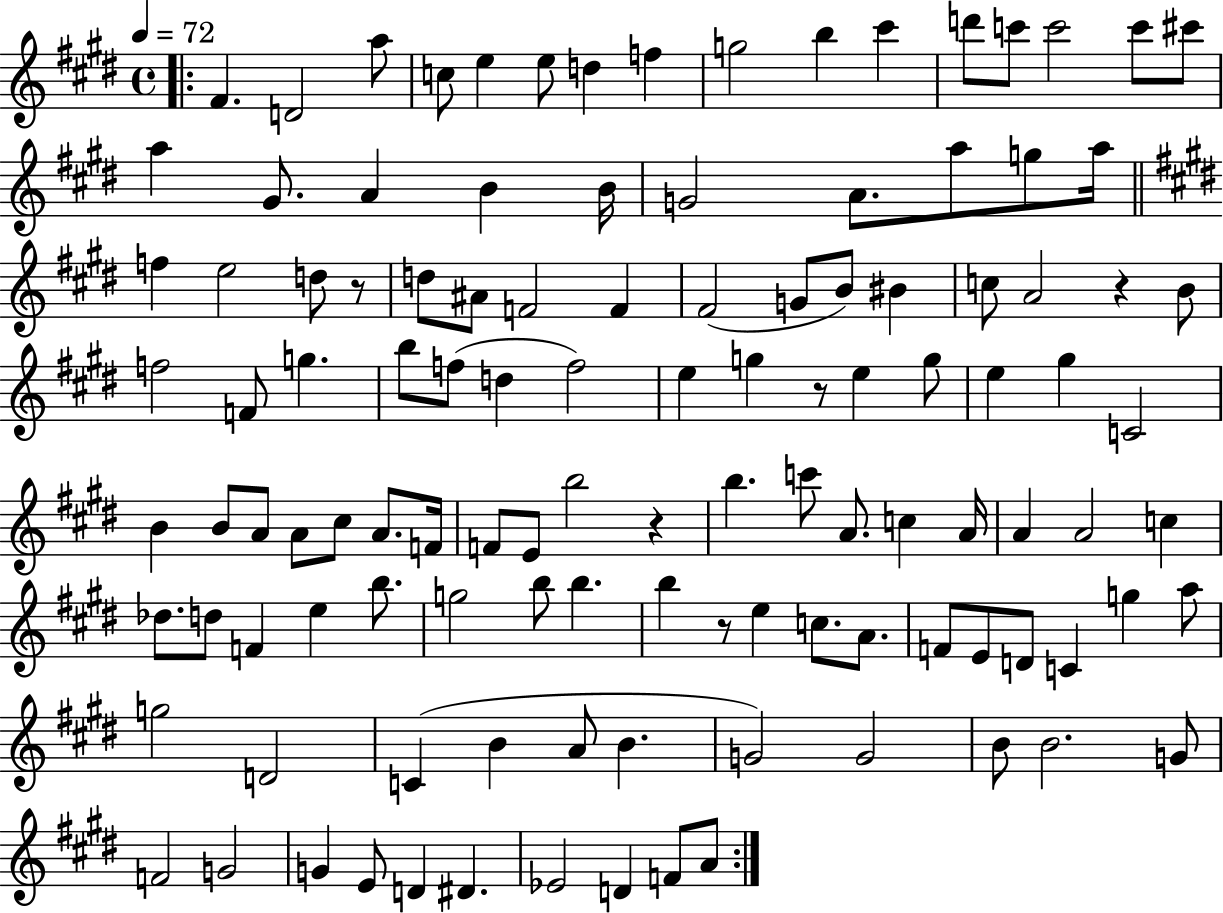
F#4/q. D4/h A5/e C5/e E5/q E5/e D5/q F5/q G5/h B5/q C#6/q D6/e C6/e C6/h C6/e C#6/e A5/q G#4/e. A4/q B4/q B4/s G4/h A4/e. A5/e G5/e A5/s F5/q E5/h D5/e R/e D5/e A#4/e F4/h F4/q F#4/h G4/e B4/e B#4/q C5/e A4/h R/q B4/e F5/h F4/e G5/q. B5/e F5/e D5/q F5/h E5/q G5/q R/e E5/q G5/e E5/q G#5/q C4/h B4/q B4/e A4/e A4/e C#5/e A4/e. F4/s F4/e E4/e B5/h R/q B5/q. C6/e A4/e. C5/q A4/s A4/q A4/h C5/q Db5/e. D5/e F4/q E5/q B5/e. G5/h B5/e B5/q. B5/q R/e E5/q C5/e. A4/e. F4/e E4/e D4/e C4/q G5/q A5/e G5/h D4/h C4/q B4/q A4/e B4/q. G4/h G4/h B4/e B4/h. G4/e F4/h G4/h G4/q E4/e D4/q D#4/q. Eb4/h D4/q F4/e A4/e